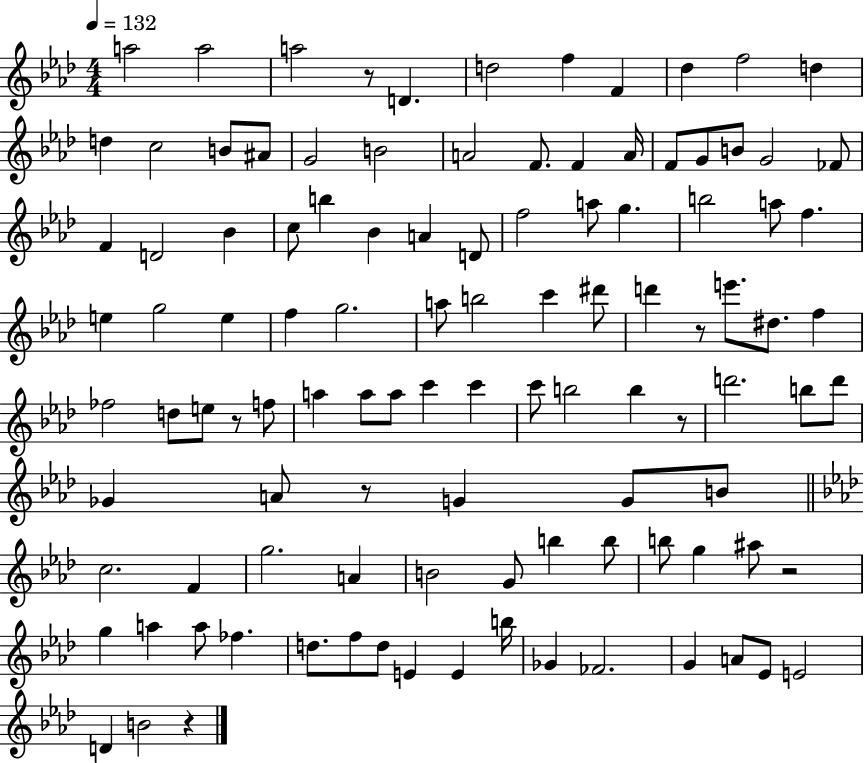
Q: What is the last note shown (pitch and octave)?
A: B4